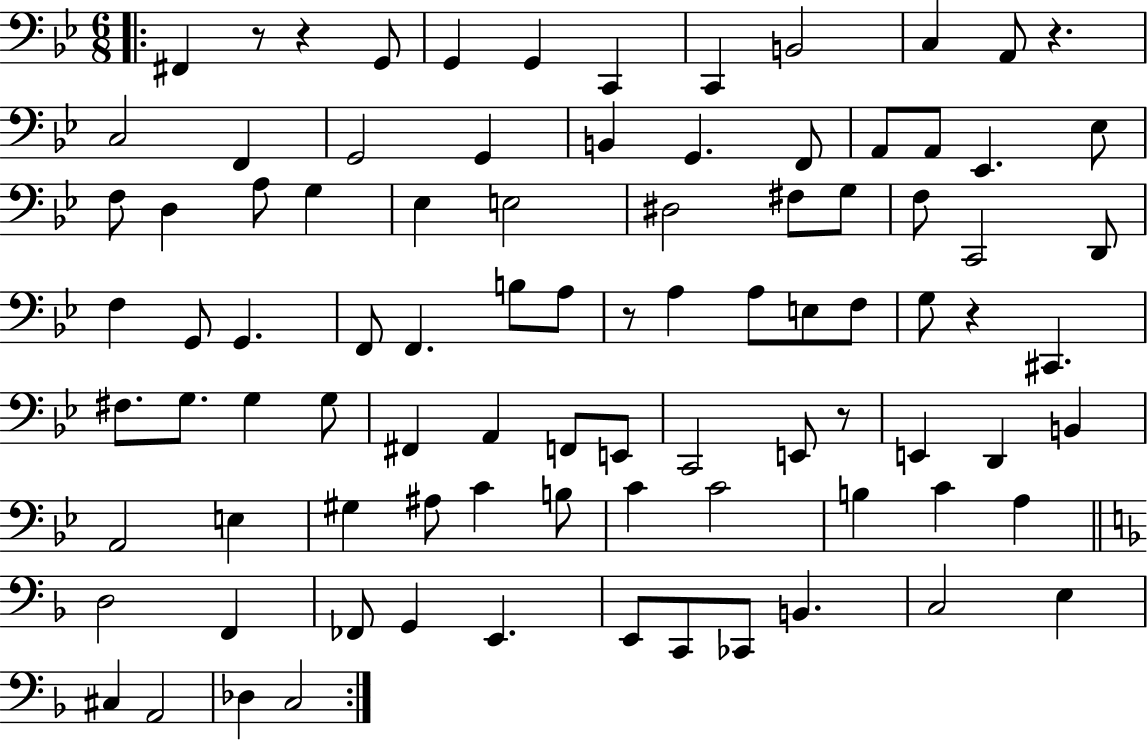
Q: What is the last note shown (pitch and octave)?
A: C3